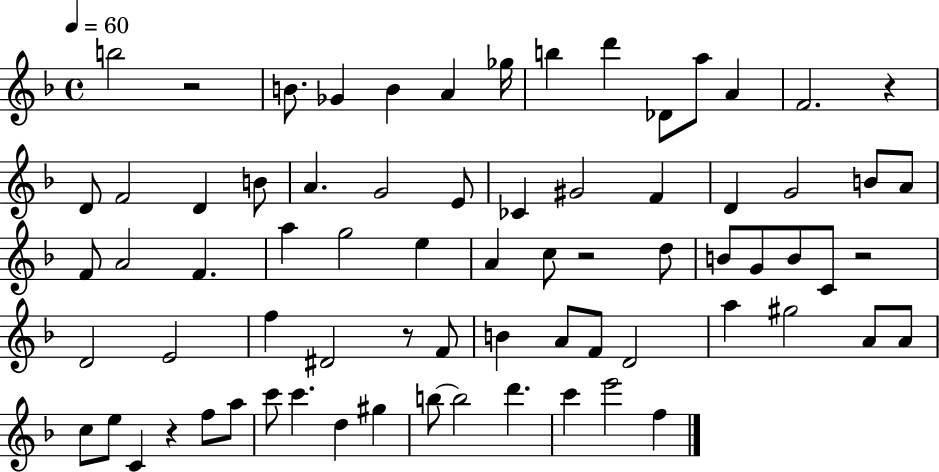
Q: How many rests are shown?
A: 6